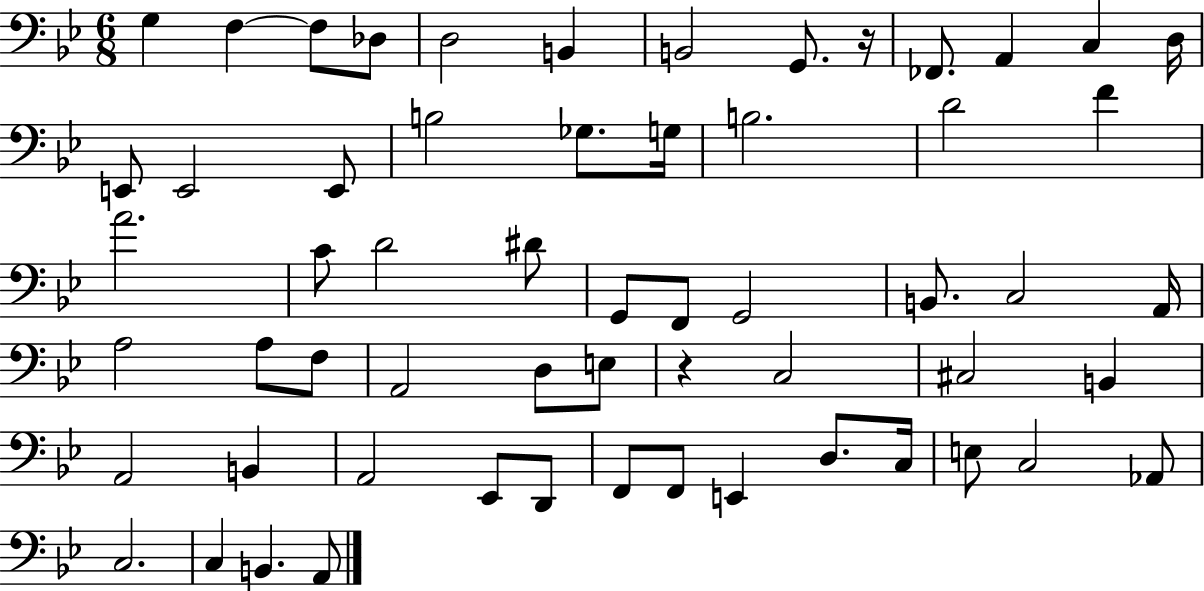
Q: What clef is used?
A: bass